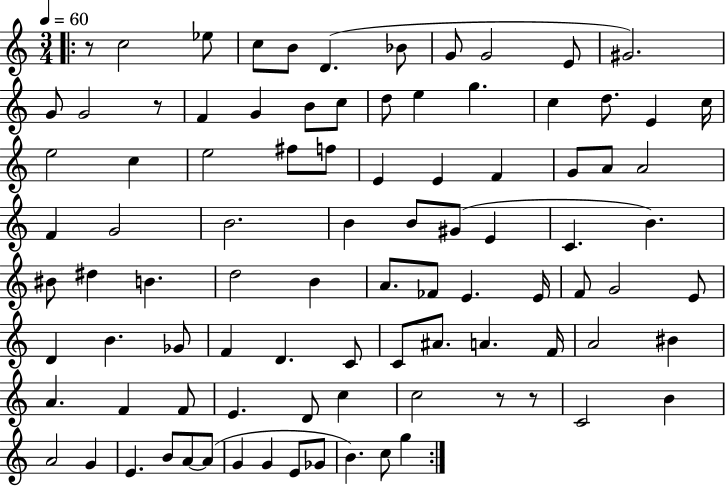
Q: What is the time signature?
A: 3/4